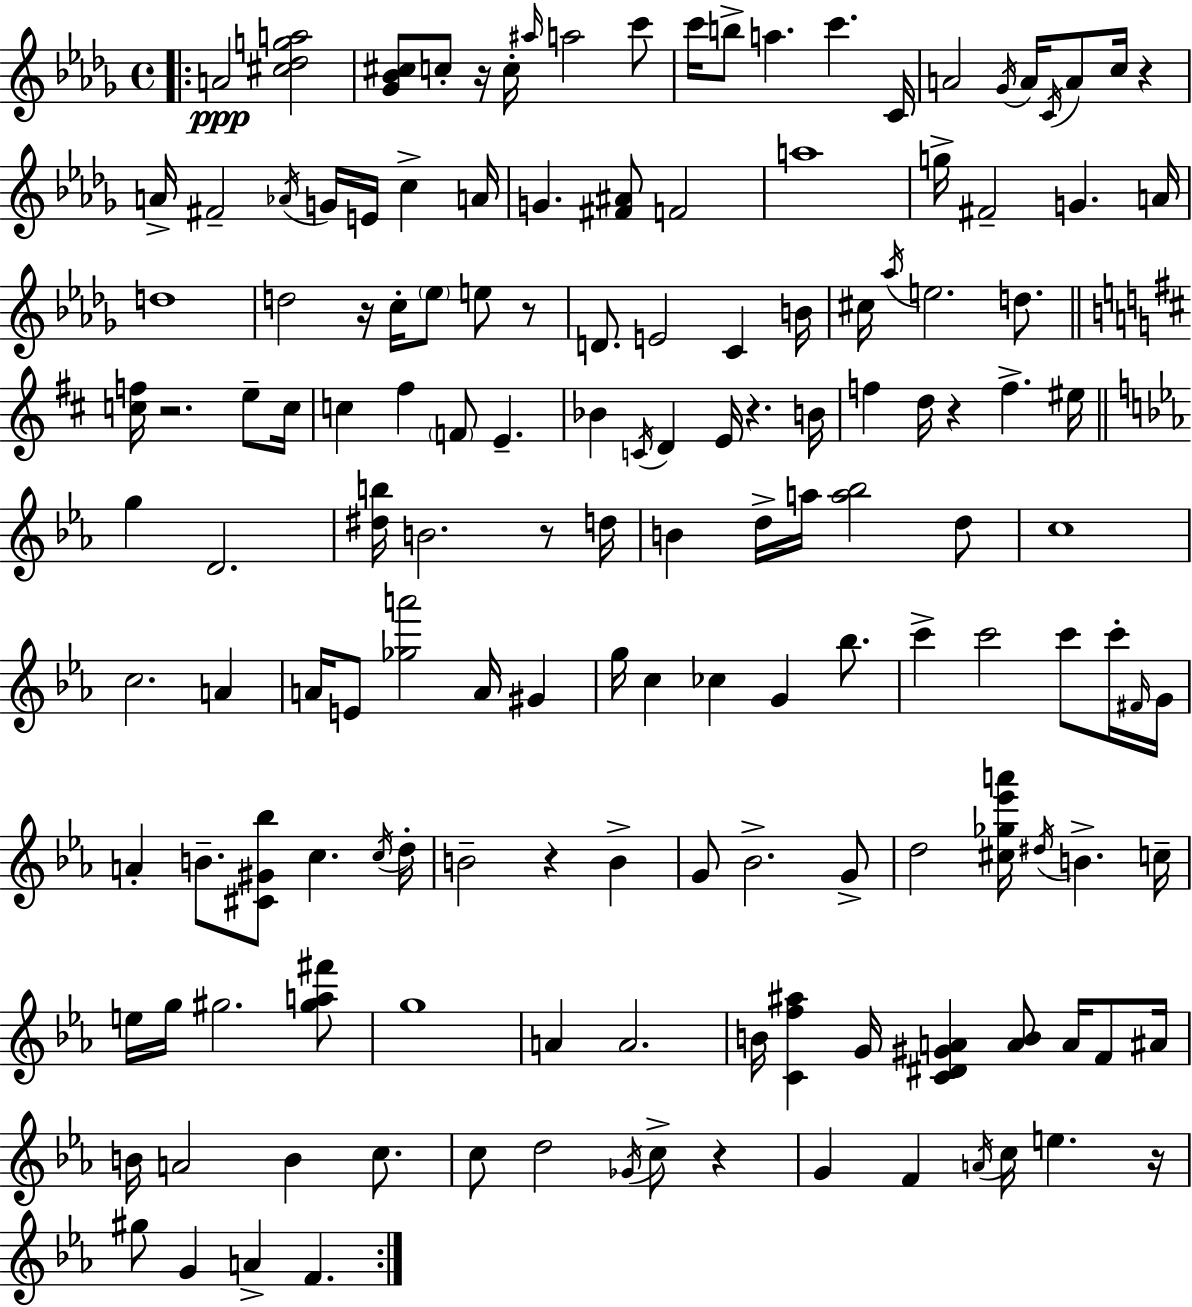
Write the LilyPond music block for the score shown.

{
  \clef treble
  \time 4/4
  \defaultTimeSignature
  \key bes \minor
  \repeat volta 2 { \bar ".|:" a'2\ppp <cis'' des'' g'' a''>2 | <ges' bes' cis''>8 c''8-. r16 c''16-. \grace { ais''16 } a''2 c'''8 | c'''16 b''8-> a''4. c'''4. c'16 | a'2 \acciaccatura { ges'16 } a'16 \acciaccatura { c'16 } a'8 c''16 r4 | \break a'16-> fis'2-- \acciaccatura { aes'16 } g'16 e'16 c''4-> a'16 | g'4. <fis' ais'>8 f'2 | a''1 | g''16-> fis'2-- g'4. a'16 | \break d''1 | d''2 r16 c''16-. \parenthesize ees''8 e''8 r8 | d'8. e'2 c'4 b'16 | cis''16 \acciaccatura { aes''16 } e''2. d''8. | \break \bar "||" \break \key d \major <c'' f''>16 r2. e''8-- c''16 | c''4 fis''4 \parenthesize f'8 e'4.-- | bes'4 \acciaccatura { c'16 } d'4 e'16 r4. b'16 | f''4 d''16 r4 f''4.-> eis''16 | \break \bar "||" \break \key c \minor g''4 d'2. | <dis'' b''>16 b'2. r8 d''16 | b'4 d''16-> a''16 <a'' bes''>2 d''8 | c''1 | \break c''2. a'4 | a'16 e'8 <ges'' a'''>2 a'16 gis'4 | g''16 c''4 ces''4 g'4 bes''8. | c'''4-> c'''2 c'''8 c'''16-. \grace { fis'16 } g'16 | \break a'4-. b'8.-- <cis' gis' bes''>8 c''4. \acciaccatura { c''16 } d''16-. | b'2-- r4 b'4-> | g'8 bes'2.-> g'8-> | d''2 <cis'' ges'' ees''' a'''>16 \acciaccatura { dis''16 } b'4.-> c''16-- | \break e''16 g''16 gis''2. <gis'' a'' fis'''>8 | g''1 | a'4 a'2. | b'16 <c' f'' ais''>4 g'16 <c' dis' gis' a'>4 <a' b'>8 a'16 f'8 ais'16 | \break b'16 a'2 b'4 c''8. | c''8 d''2 \acciaccatura { ges'16 } c''8-> r4 | g'4 f'4 \acciaccatura { a'16 } c''16 e''4. r16 | gis''8 g'4 a'4-> f'4. | \break }
}